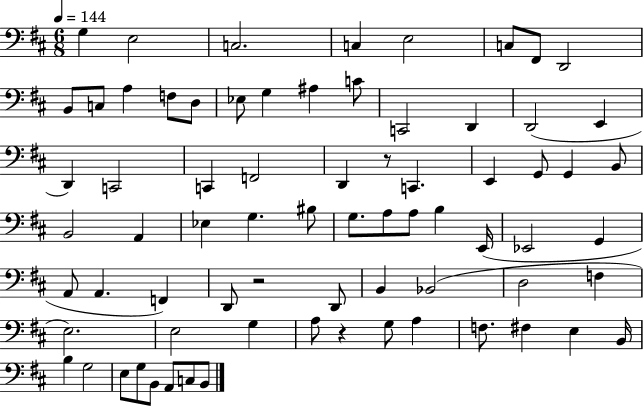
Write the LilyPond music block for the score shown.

{
  \clef bass
  \numericTimeSignature
  \time 6/8
  \key d \major
  \tempo 4 = 144
  g4 e2 | c2. | c4 e2 | c8 fis,8 d,2 | \break b,8 c8 a4 f8 d8 | ees8 g4 ais4 c'8 | c,2 d,4 | d,2( e,4 | \break d,4) c,2 | c,4 f,2 | d,4 r8 c,4. | e,4 g,8 g,4 b,8 | \break b,2 a,4 | ees4 g4. bis8 | g8. a8 a8 b4 e,16( | ees,2 g,4 | \break a,8 a,4. f,4) | d,8 r2 d,8 | b,4 bes,2( | d2 f4 | \break e2.) | e2 g4 | a8 r4 g8 a4 | f8. fis4 e4 b,16 | \break b4 g2 | e8 g8 b,8 a,8 c8 b,8 | \bar "|."
}